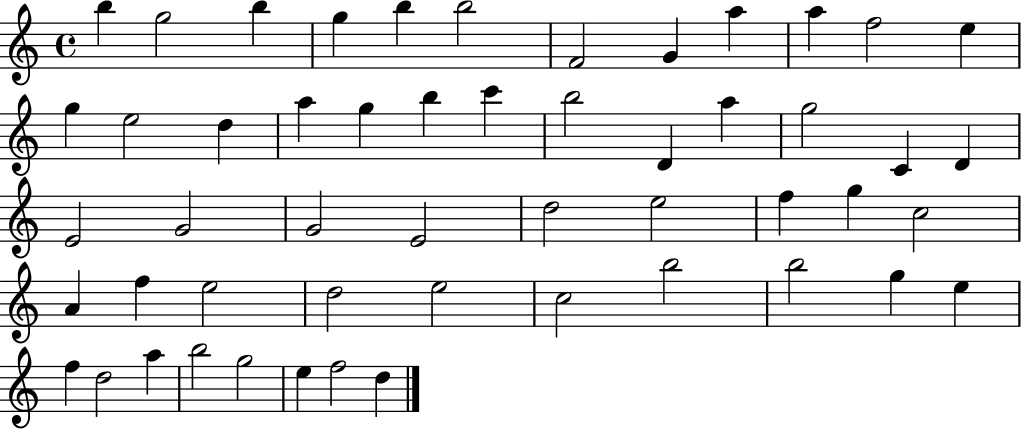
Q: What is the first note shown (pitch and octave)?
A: B5